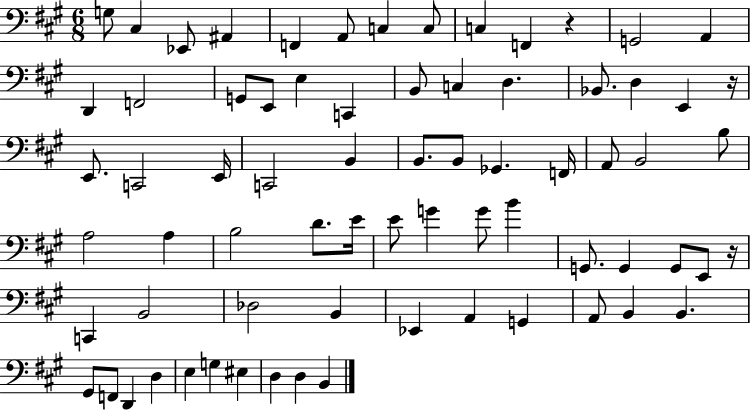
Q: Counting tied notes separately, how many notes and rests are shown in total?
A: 72